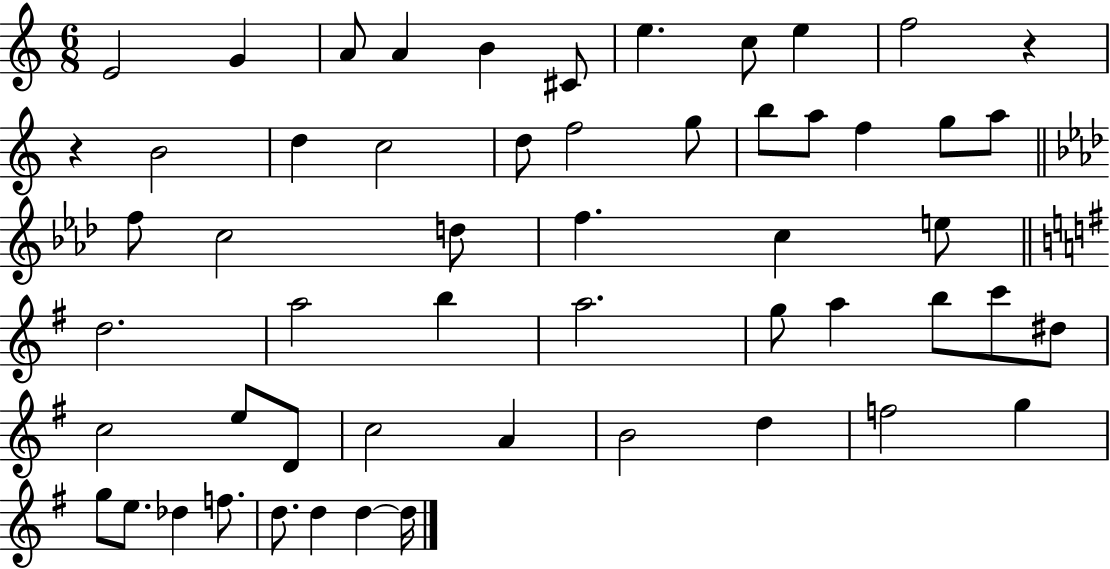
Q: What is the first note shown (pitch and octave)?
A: E4